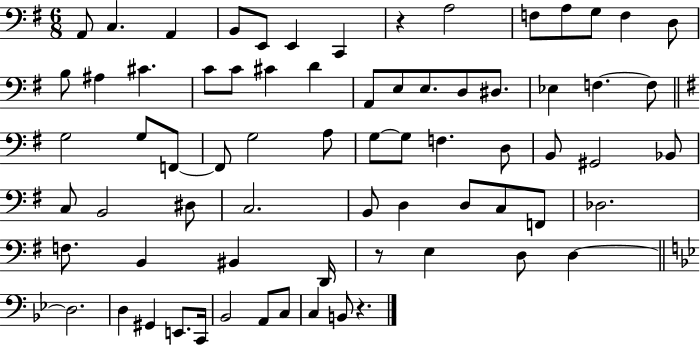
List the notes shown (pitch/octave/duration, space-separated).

A2/e C3/q. A2/q B2/e E2/e E2/q C2/q R/q A3/h F3/e A3/e G3/e F3/q D3/e B3/e A#3/q C#4/q. C4/e C4/e C#4/q D4/q A2/e E3/e E3/e. D3/e D#3/e. Eb3/q F3/q. F3/e G3/h G3/e F2/e F2/e G3/h A3/e G3/e G3/e F3/q. D3/e B2/e G#2/h Bb2/e C3/e B2/h D#3/e C3/h. B2/e D3/q D3/e C3/e F2/e Db3/h. F3/e. B2/q B#2/q D2/s R/e E3/q D3/e D3/q D3/h. D3/q G#2/q E2/e. C2/s Bb2/h A2/e C3/e C3/q B2/e R/q.